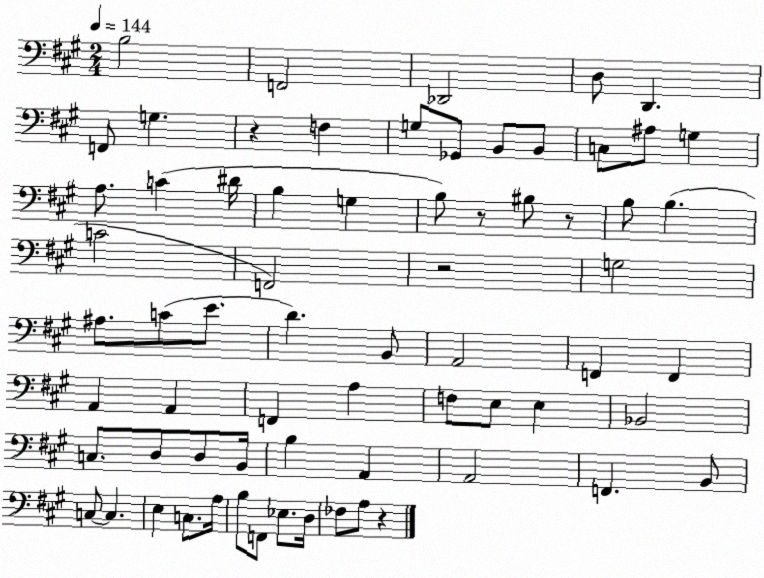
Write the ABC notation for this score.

X:1
T:
M:2/4
L:1/8
Q:1/4=144
K:A clef=bass
B,4 | =F,,4 | _D,,4 | D, D,,3 |
=F,, =G,3 | z2 =F,2 | =G, _G,, B,, B,, | =C, ^A, =G,2 |
A,3/2 (=C2 ^D/2 | B,2 =G,2 | B,) z ^B, z | B, (B,3 |
=C4 | =F,,4) | z4 | =G,4 |
^A,3/2 (=C E3/2 | D3) B,, | A,,4 | =F,,2 =F,,2 |
A,,2 A,,2 | =F,,2 A,2 | =F, E, E,2 | _B,,4 |
=C,3/2 D, D, B,,/2 | B,2 A,,2 | A,,4 | =F,,3 B,, |
=C,- =C,3 | E,2 =C,3/2 A,/2 | B, =F,, _E,3/2 D,/2 | _F, A, z2 |]